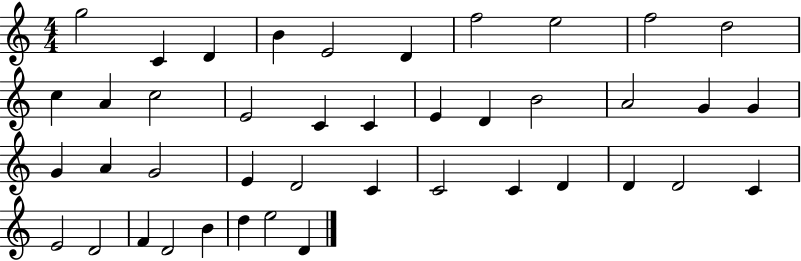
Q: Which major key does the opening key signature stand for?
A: C major